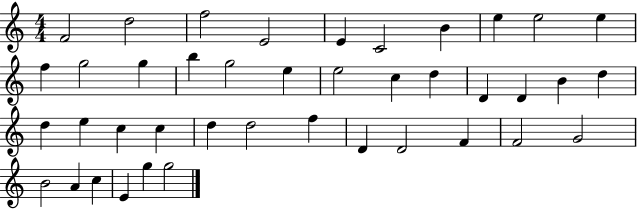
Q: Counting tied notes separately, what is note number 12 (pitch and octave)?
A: G5